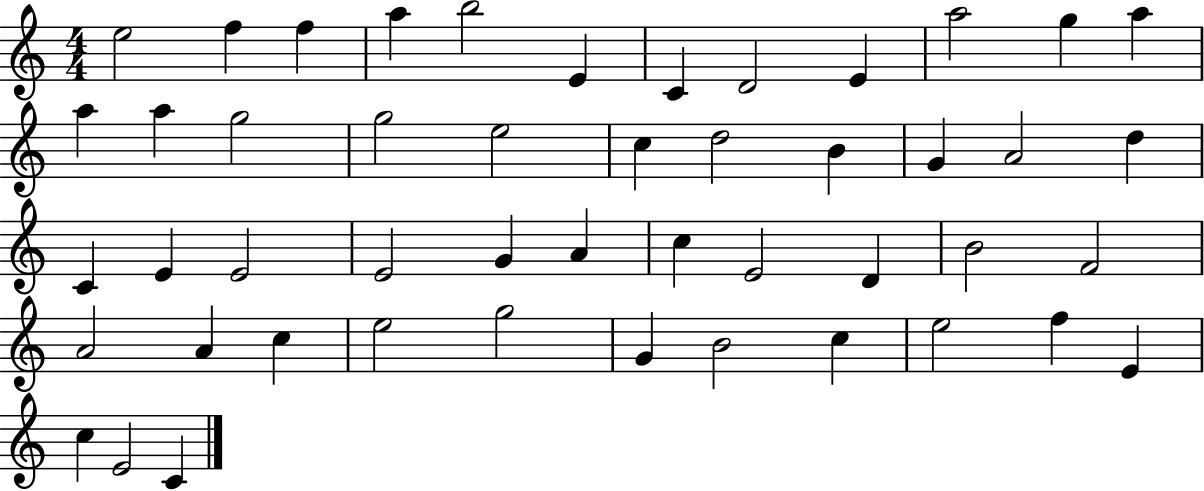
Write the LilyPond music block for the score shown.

{
  \clef treble
  \numericTimeSignature
  \time 4/4
  \key c \major
  e''2 f''4 f''4 | a''4 b''2 e'4 | c'4 d'2 e'4 | a''2 g''4 a''4 | \break a''4 a''4 g''2 | g''2 e''2 | c''4 d''2 b'4 | g'4 a'2 d''4 | \break c'4 e'4 e'2 | e'2 g'4 a'4 | c''4 e'2 d'4 | b'2 f'2 | \break a'2 a'4 c''4 | e''2 g''2 | g'4 b'2 c''4 | e''2 f''4 e'4 | \break c''4 e'2 c'4 | \bar "|."
}